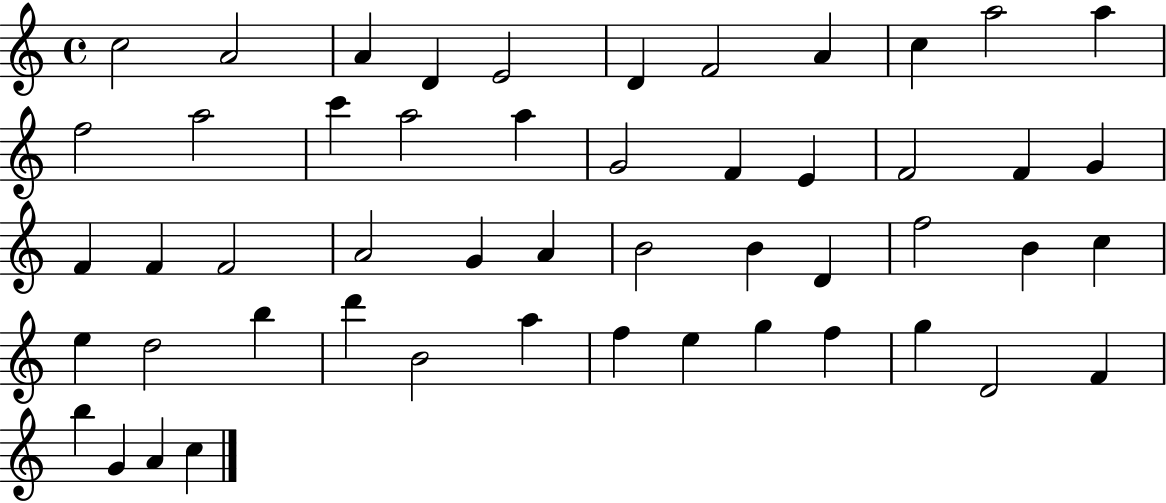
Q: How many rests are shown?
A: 0